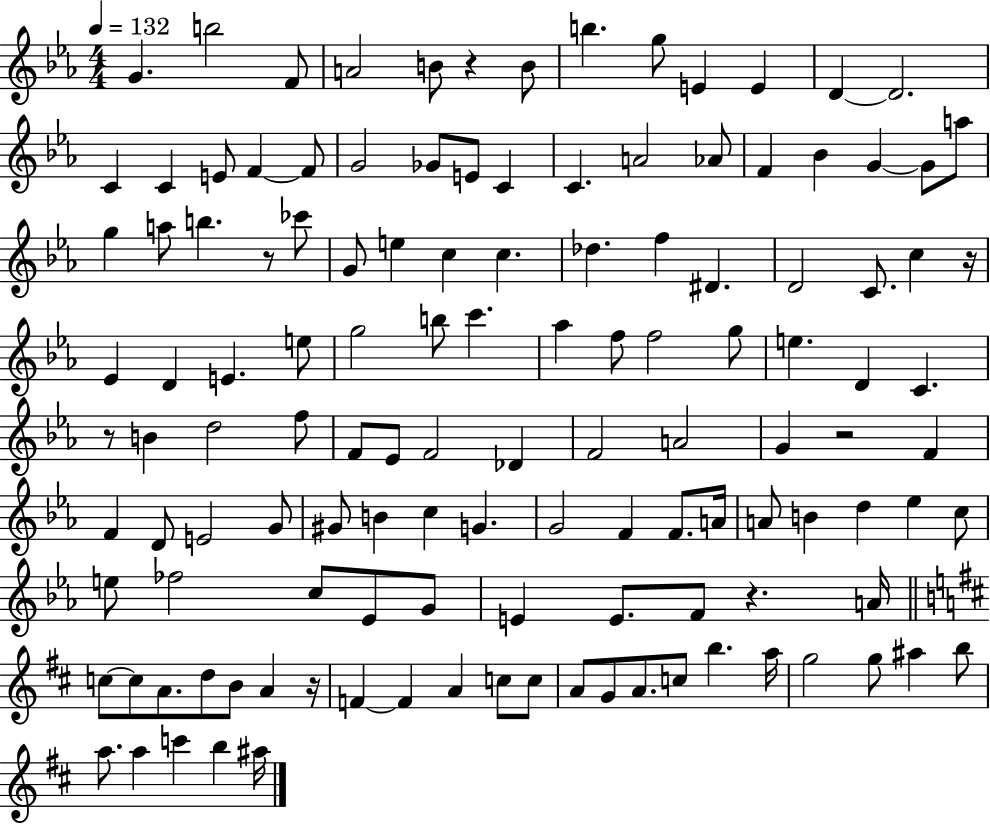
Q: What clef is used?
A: treble